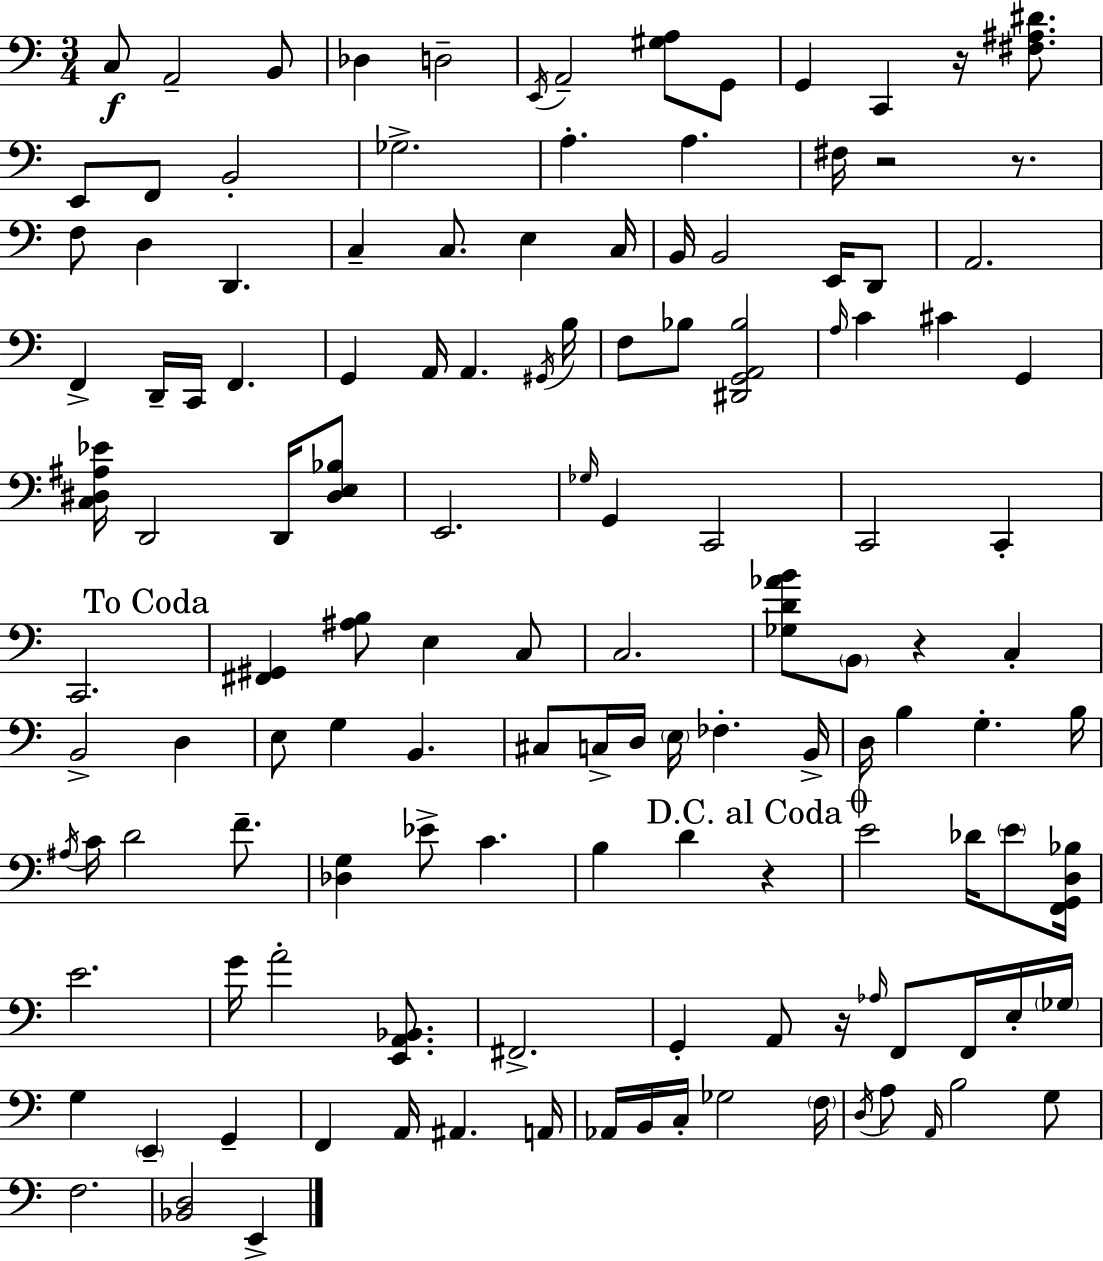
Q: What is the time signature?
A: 3/4